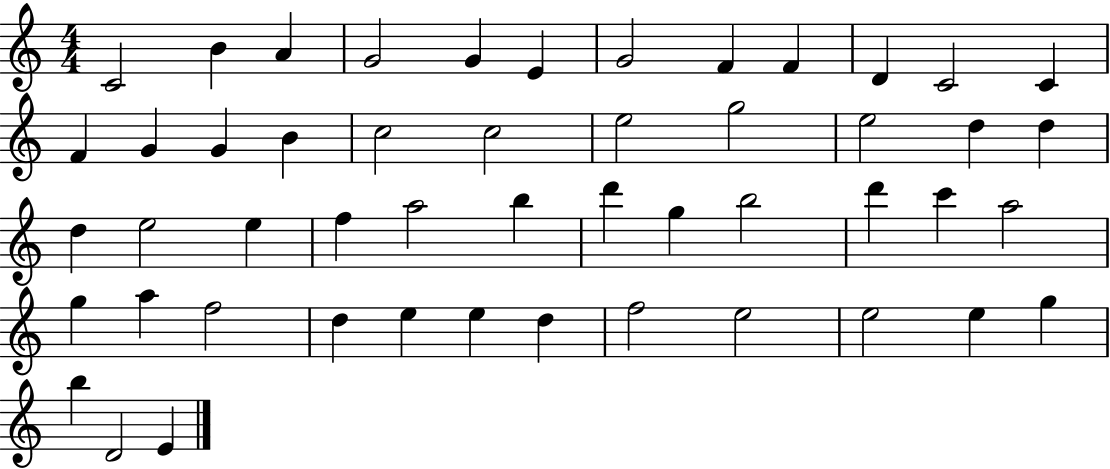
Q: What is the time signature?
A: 4/4